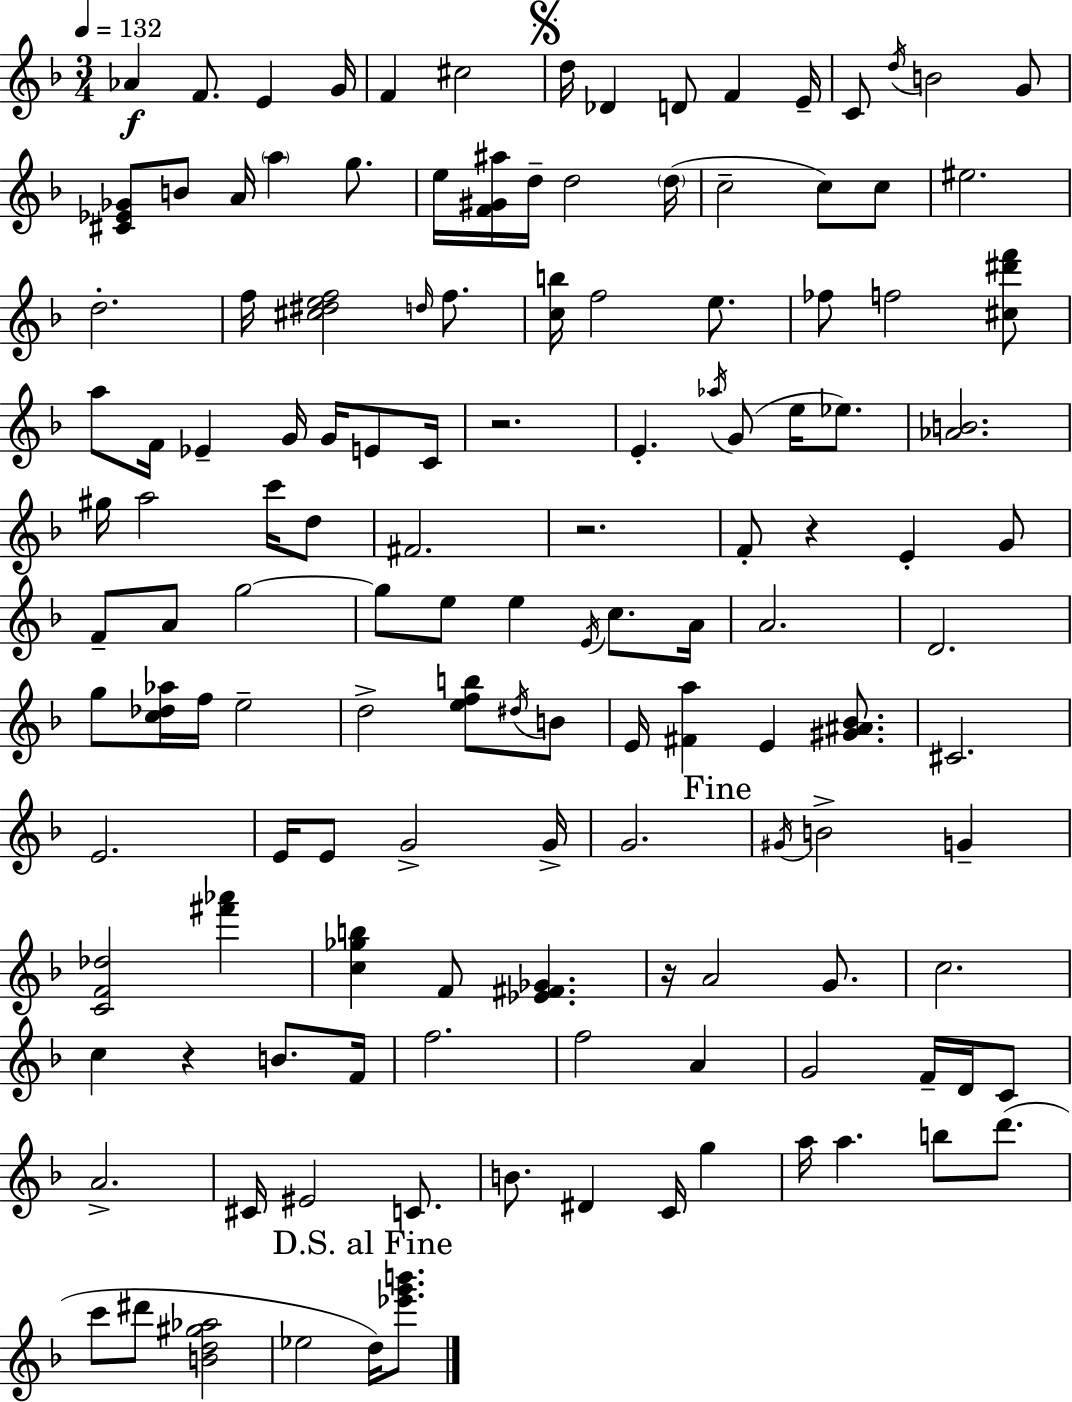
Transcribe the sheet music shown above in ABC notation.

X:1
T:
M:3/4
L:1/8
Q:1/4=132
K:Dm
!f!_A2 F3/2 E2 G/2 | F2 ^c4 !segno!| d/2 _D2 =D F2 !tenuto!E/2 | C {/d/2} =B4 G |
[^C_E_G] =B A/2 a2 =g3/2 | e/2 [F^G^a]/2 !tenuto!d/2 d4 (d/2 | !tenuto!c4 c) c | ^e6 |
.d6 | f/2 [^c^def]4 {=d/2} f3/2 | [c=b]/2 f4 e3/2 | _f =f4 [^c^d'=f'] |
a F/2 !tenuto!_E2 G/2 G/2 =E C/2 | z6 | .E3 {/_a/2} (G e/2 _e3/2) | [_A=B]6 |
^g/2 a4 c'/2 d | ^F6 | z6 | .F z2 .E2 G |
!tenuto!F A g4- | g e e2 {/E/2} c3/2 A/2 | A6 | D6 |
g [c_d_a]/2 f/2 !tenuto!e4 | !accent!d4 [ef=b] {/^d/2} =B | E/2 [^Fa]2 E2 [^G^AB]3/2 | ^C6 |
E6 | E/2 E !accent!G4 !accent!G/2 | G6 "^Fine"| {/^G/2} !accent!=B4 !tenuto!=G2 |
[CF_d]4 [^f'_a']2 | [c_g=b]2 F [_E^F_G]3 | z/2 A4 G3/2 | c6 |
c2 z2 =B3/2 F/2 | f6 | f4 A2 | G4 !tenuto!F/2 D/2 C |
!accent!A6 | ^C/2 ^E4 =C3/2 | =B3/2 ^D2 C/2 g2 | a/2 a3 =b (d'3/2 |
c' ^d' [=B=d^g_a]4 | _e4 d/2) [_e'g'=b']3/2 "^D.S. al Fine"|]